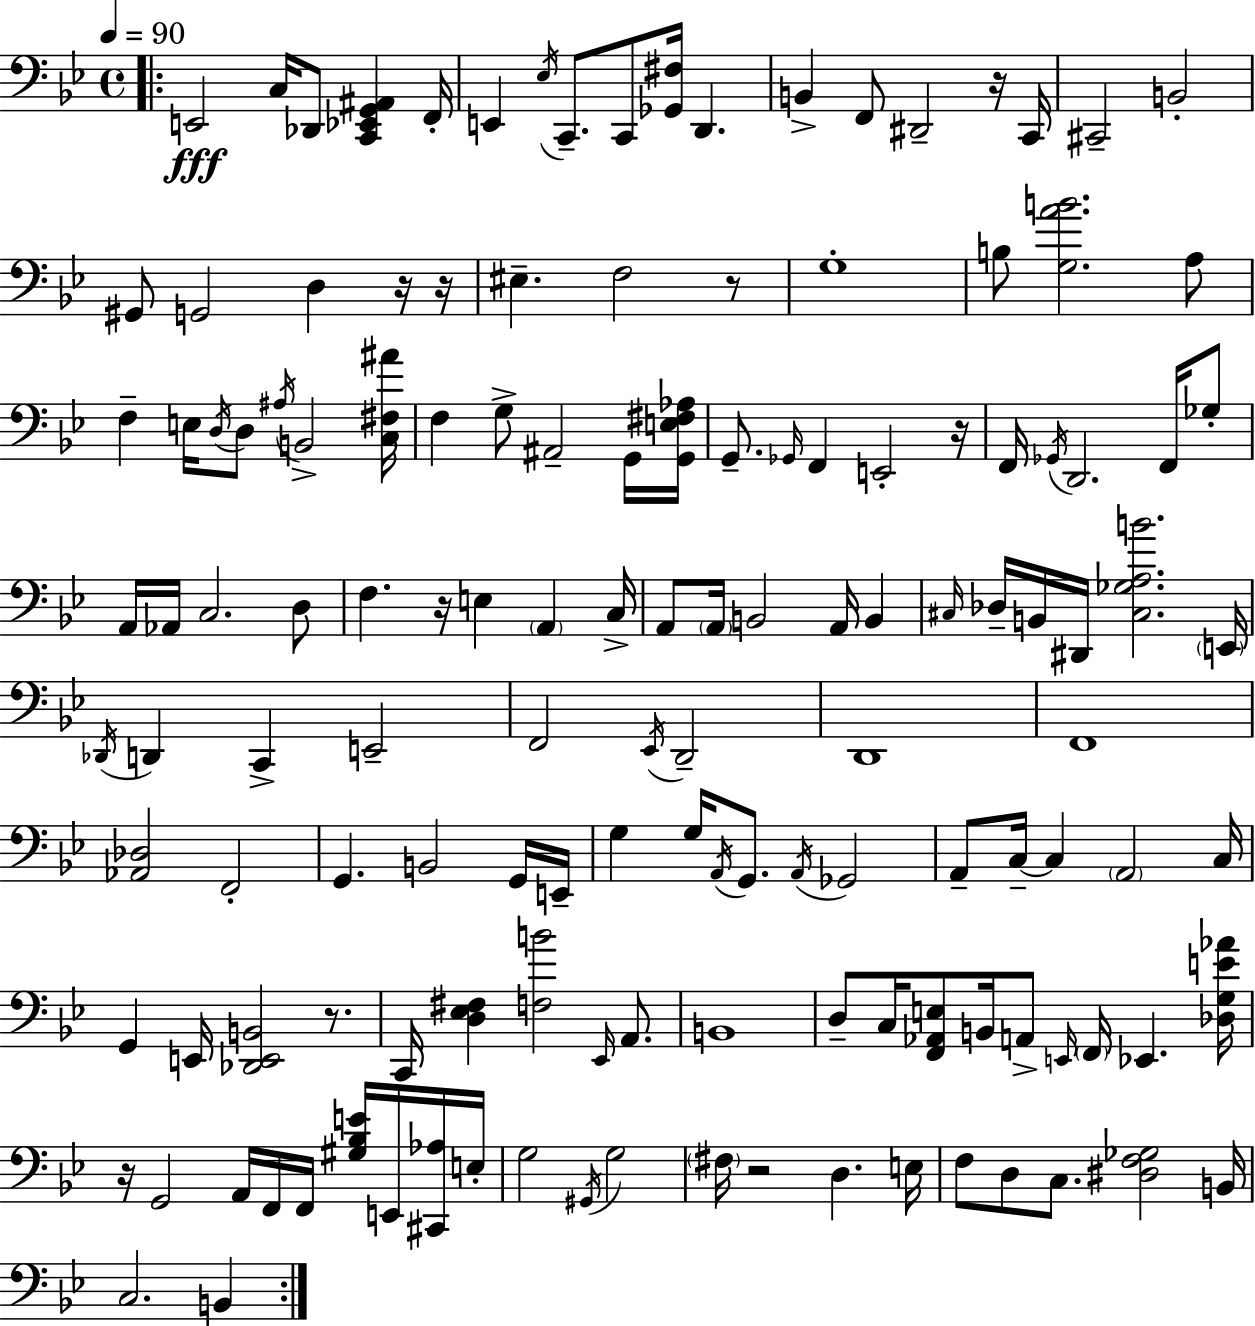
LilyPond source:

{
  \clef bass
  \time 4/4
  \defaultTimeSignature
  \key bes \major
  \tempo 4 = 90
  \repeat volta 2 { \bar ".|:" e,2\fff c16 des,8 <c, ees, g, ais,>4 f,16-. | e,4 \acciaccatura { ees16 } c,8.-- c,8 <ges, fis>16 d,4. | b,4-> f,8 dis,2-- r16 c,16 | cis,2-- b,2-. | \break gis,8 g,2 d4 r16 r16 | eis4.-- f2 r8 | g1-. | b8 <g a' b'>2. a8 | \break f4-- e16 \acciaccatura { d16 } d8 \acciaccatura { ais16 } b,2-> <c fis ais'>16 | f4 g8-> ais,2-- g,16 <g, e fis aes>16 | g,8.-- \grace { ges,16 } f,4 e,2-. r16 | f,16 \acciaccatura { ges,16 } d,2. f,16 ges8-. | \break a,16 aes,16 c2. d8 | f4. r16 e4 \parenthesize a,4 c16-> | a,8 \parenthesize a,16 b,2 a,16 b,4 | \grace { cis16 } des16-- b,16 dis,16 <cis ges a b'>2. \parenthesize e,16 | \break \acciaccatura { des,16 } d,4 c,4-> e,2-- | f,2 \acciaccatura { ees,16 } d,2-- | d,1 | f,1 | \break <aes, des>2 f,2-. | g,4. b,2 g,16 e,16-- | g4 g16 \acciaccatura { a,16 } g,8. \acciaccatura { a,16 } ges,2 | a,8-- c16--~ c4 \parenthesize a,2 c16 | \break g,4 e,16 <des, e, b,>2 r8. | c,16 <d ees fis>4 <f b'>2 \grace { ees,16 } a,8. | b,1 | d8-- c16 <f, aes, e>8 b,16 a,8-> \grace { e,16 } \parenthesize f,16 ees,4. <des g e' aes'>16 | \break r16 g,2 a,16 f,16 f,16 <gis bes e'>16 e,16 <cis, aes>16 e16-. | g2 \acciaccatura { gis,16 } g2 | \parenthesize fis16 r2 d4. e16 | f8 d8 c8. <dis f ges>2 b,16 | \break c2. b,4 | }
}